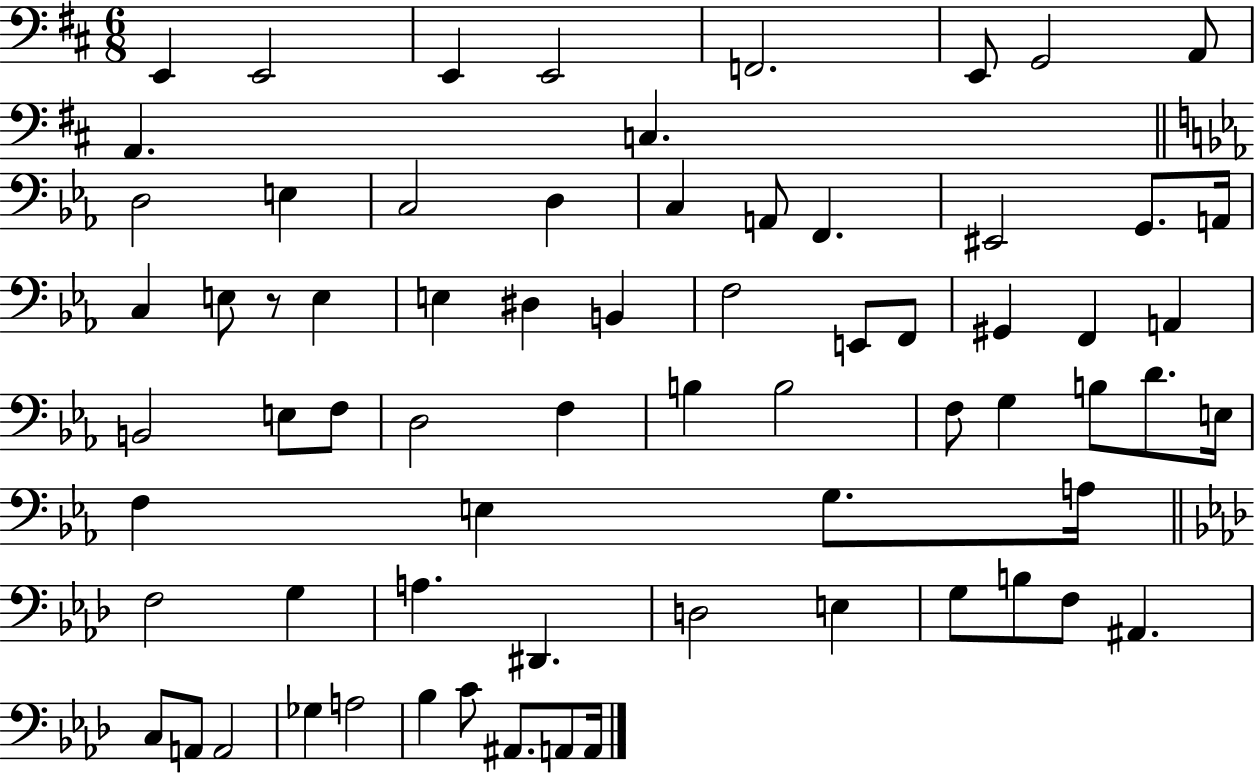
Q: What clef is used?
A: bass